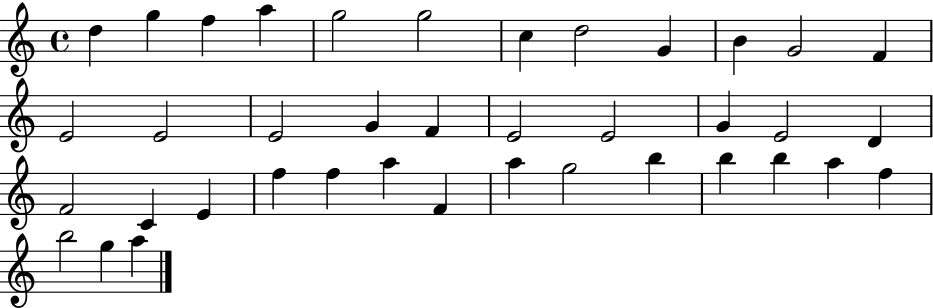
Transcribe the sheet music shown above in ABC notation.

X:1
T:
M:C
L:1/8
K:C
d2 g2 f2 a2 | g4 g4 | c2 d4 G2 | B2 G4 F2 |
E4 E4 | E4 G2 F2 | E4 E4 | G2 E4 D2 |
F4 C2 E2 | f2 f2 a2 F2 | a2 g4 b2 | b2 b2 a2 f2 |
b4 g2 a2 |]